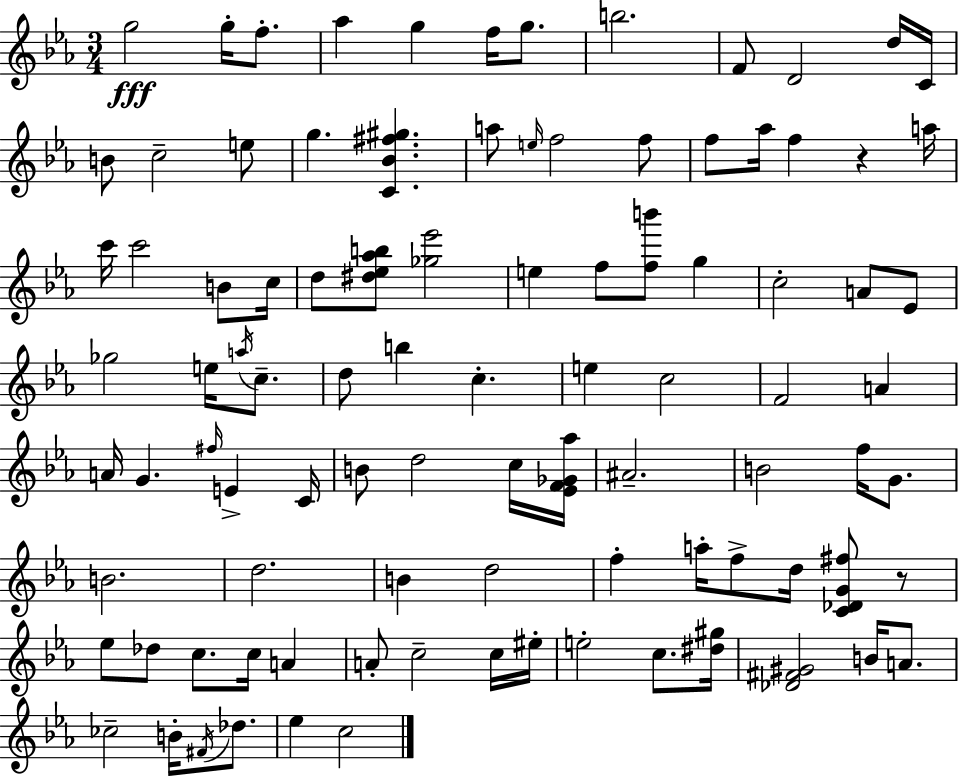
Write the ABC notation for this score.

X:1
T:
M:3/4
L:1/8
K:Cm
!fff!g4 .g/2 .f3/2 | a2 g2 f/2 g3/2 | =b6 | F D4 d/2 C/2 |
=B !tenuto!c4 =e | g3 [CB^f^g]3 | =a {=e/2} f4 f | f a/2 f2 z2 =a/2 |
c'/2 c'4 =B c/2 | d [^dea=b] [_ge']4 | =e2 f [f=b'] g2 | .c4 =A E |
_g4 =e/2 {/=a/2} !tenuto!c3/2 | d =b2 .c3 | =e2 c4 | F4 =A2 |
=A/2 G3 {^f/2} !accent!=E2 C/2 | =B d4 c/2 [EF_Ga]/2 | !tenuto!^A6 | =B4 f/2 G3/2 |
=B6 | d6 | =B2 d4 | .f2 .=a/2 !accent!f d/2 [C_DG^f] z |
e _d c3/2 c/2 =A2 | .=A !tenuto!c4 c/2 .^e/2 | .=e4 c3/2 [^d^g]/2 | [_D^F^G]4 =B/2 =A3/2 |
!tenuto!_c4 .=B/2 {/^F/2} _d3/2 | e2 c4 |]